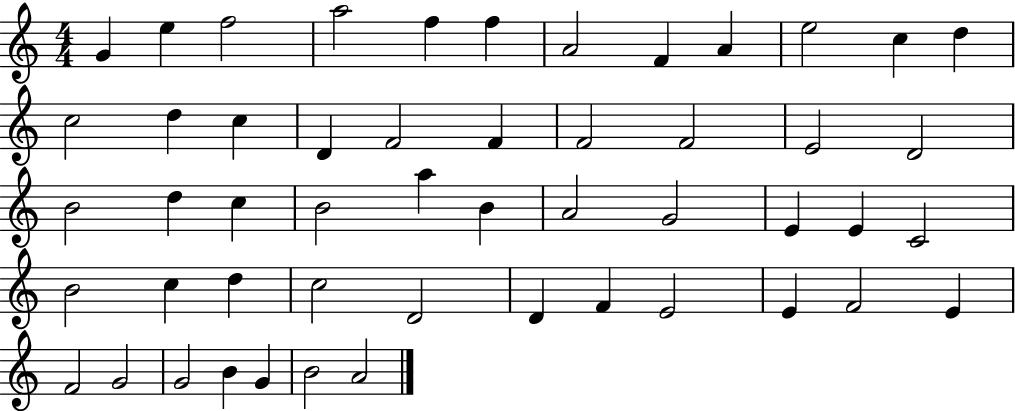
G4/q E5/q F5/h A5/h F5/q F5/q A4/h F4/q A4/q E5/h C5/q D5/q C5/h D5/q C5/q D4/q F4/h F4/q F4/h F4/h E4/h D4/h B4/h D5/q C5/q B4/h A5/q B4/q A4/h G4/h E4/q E4/q C4/h B4/h C5/q D5/q C5/h D4/h D4/q F4/q E4/h E4/q F4/h E4/q F4/h G4/h G4/h B4/q G4/q B4/h A4/h